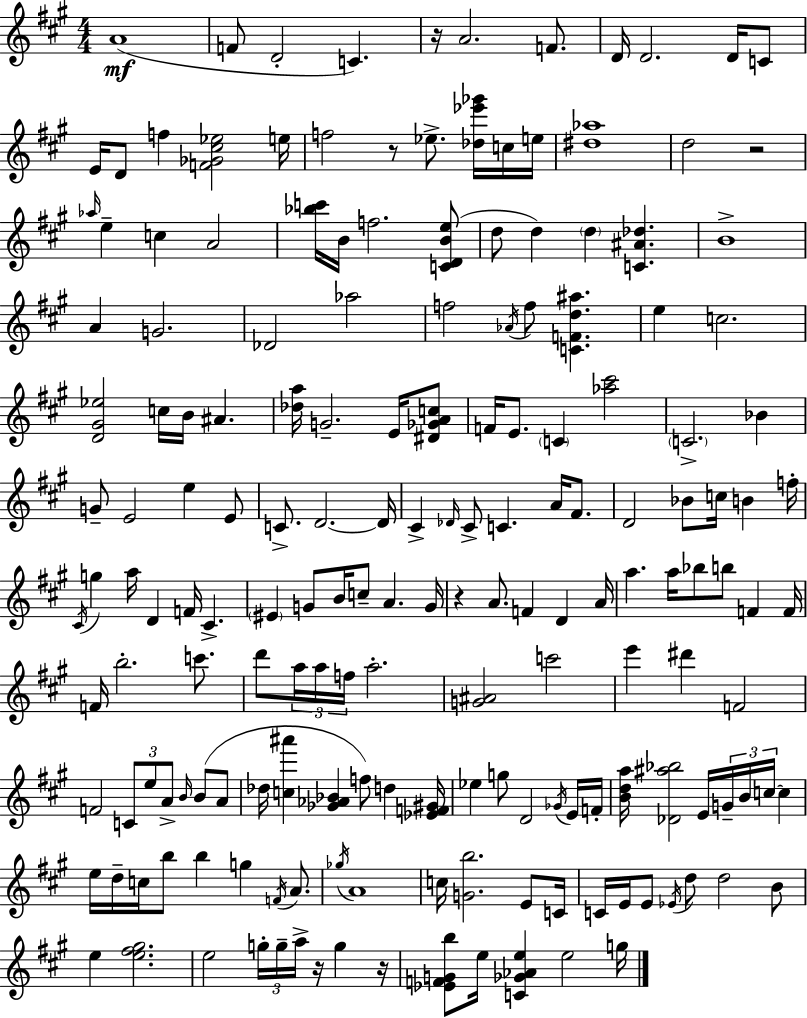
X:1
T:
M:4/4
L:1/8
K:A
(!mf!A8 | =F .D4 =C3) | z/2 A6 =F3/2 | D/2 D6 D/2 =C |
E/2 D =f2 [=F_Gc_e]4 =e/2 | =f4 z !accent!_e3/2 [_d_e'_g']/2 =c/2 =e/2 | [^d_a]8 | d4 z4 |
{_a/2} !tenuto!e2 =c2 =A4 | [_b=c']/2 =B/2 =f6 ([=CD=Be] | d d2) d2 [=C^A_d]3 | !accent!B8 |
A2 =G6 | _D4 _a4 | =f4 {/_A/2} =f [=C=Fd^a]3 | e2 =c6 |
[DG_e]4 =c/2 B/2 ^A3 | [_da]/2 !tenuto!=G6 E/2 [^D_GA=c] | =F/2 E3/2 =C2 [_a^c']4 | !accent!=C6 _B2 |
!tenuto!=G E4 e2 E | !accent!=C3/2 D6- D/2 | !accent!C2 {_D/2} !accent!C =C3 A/2 F3/2 | D4 _B =c/2 =B2 .=f/2 |
{/C/2} =g2 a/2 D2 =F/2 !accent!C3 | ^E2 =G B/2 !tenuto!=c A3 =G/2 | z2 A3/2 =F2 D2 A/2 | a3 a/2 _b =b =F2 =F/2 |
=F/2 .b6 =c'3/2 | d' (3a/2 a/2 =f/2 .a6 | [=G^A]4 =c'4 | e'2 ^d'2 =F4 |
=F4 (3=C e !accent!A {B/2} (B A | _d/2 [=c^a']2 [_G_A_B]2 =f) =d2 [_E=F^G]/2 | _e2 =g D4 {/_G/2} =E/2 .=F/2 | [Bda]/2 [_D^a_b]4 E/2 (3!tenuto!=G/2 =B/2 =c/2- =c2 |
e/2 !tenuto!d/2 =c/2 b b2 =g2 {/=F/2} A3/2 | {/_g/2} A8 | =c/2 [=Gb]6 E =C/2 | =C/2 E/2 E {/_E/2} d d4 B |
e2 [efg]6 | e4 (3.=g/2 !tenuto!=g/2 !accent!a/2 z/2 =g2 z/2 | [_E=F=Gb] =e/2 [=C_G_A=e]2 =e4 =g/2 |]